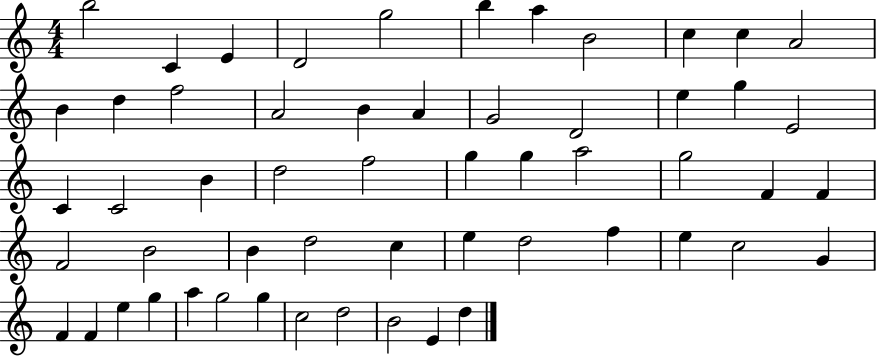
B5/h C4/q E4/q D4/h G5/h B5/q A5/q B4/h C5/q C5/q A4/h B4/q D5/q F5/h A4/h B4/q A4/q G4/h D4/h E5/q G5/q E4/h C4/q C4/h B4/q D5/h F5/h G5/q G5/q A5/h G5/h F4/q F4/q F4/h B4/h B4/q D5/h C5/q E5/q D5/h F5/q E5/q C5/h G4/q F4/q F4/q E5/q G5/q A5/q G5/h G5/q C5/h D5/h B4/h E4/q D5/q